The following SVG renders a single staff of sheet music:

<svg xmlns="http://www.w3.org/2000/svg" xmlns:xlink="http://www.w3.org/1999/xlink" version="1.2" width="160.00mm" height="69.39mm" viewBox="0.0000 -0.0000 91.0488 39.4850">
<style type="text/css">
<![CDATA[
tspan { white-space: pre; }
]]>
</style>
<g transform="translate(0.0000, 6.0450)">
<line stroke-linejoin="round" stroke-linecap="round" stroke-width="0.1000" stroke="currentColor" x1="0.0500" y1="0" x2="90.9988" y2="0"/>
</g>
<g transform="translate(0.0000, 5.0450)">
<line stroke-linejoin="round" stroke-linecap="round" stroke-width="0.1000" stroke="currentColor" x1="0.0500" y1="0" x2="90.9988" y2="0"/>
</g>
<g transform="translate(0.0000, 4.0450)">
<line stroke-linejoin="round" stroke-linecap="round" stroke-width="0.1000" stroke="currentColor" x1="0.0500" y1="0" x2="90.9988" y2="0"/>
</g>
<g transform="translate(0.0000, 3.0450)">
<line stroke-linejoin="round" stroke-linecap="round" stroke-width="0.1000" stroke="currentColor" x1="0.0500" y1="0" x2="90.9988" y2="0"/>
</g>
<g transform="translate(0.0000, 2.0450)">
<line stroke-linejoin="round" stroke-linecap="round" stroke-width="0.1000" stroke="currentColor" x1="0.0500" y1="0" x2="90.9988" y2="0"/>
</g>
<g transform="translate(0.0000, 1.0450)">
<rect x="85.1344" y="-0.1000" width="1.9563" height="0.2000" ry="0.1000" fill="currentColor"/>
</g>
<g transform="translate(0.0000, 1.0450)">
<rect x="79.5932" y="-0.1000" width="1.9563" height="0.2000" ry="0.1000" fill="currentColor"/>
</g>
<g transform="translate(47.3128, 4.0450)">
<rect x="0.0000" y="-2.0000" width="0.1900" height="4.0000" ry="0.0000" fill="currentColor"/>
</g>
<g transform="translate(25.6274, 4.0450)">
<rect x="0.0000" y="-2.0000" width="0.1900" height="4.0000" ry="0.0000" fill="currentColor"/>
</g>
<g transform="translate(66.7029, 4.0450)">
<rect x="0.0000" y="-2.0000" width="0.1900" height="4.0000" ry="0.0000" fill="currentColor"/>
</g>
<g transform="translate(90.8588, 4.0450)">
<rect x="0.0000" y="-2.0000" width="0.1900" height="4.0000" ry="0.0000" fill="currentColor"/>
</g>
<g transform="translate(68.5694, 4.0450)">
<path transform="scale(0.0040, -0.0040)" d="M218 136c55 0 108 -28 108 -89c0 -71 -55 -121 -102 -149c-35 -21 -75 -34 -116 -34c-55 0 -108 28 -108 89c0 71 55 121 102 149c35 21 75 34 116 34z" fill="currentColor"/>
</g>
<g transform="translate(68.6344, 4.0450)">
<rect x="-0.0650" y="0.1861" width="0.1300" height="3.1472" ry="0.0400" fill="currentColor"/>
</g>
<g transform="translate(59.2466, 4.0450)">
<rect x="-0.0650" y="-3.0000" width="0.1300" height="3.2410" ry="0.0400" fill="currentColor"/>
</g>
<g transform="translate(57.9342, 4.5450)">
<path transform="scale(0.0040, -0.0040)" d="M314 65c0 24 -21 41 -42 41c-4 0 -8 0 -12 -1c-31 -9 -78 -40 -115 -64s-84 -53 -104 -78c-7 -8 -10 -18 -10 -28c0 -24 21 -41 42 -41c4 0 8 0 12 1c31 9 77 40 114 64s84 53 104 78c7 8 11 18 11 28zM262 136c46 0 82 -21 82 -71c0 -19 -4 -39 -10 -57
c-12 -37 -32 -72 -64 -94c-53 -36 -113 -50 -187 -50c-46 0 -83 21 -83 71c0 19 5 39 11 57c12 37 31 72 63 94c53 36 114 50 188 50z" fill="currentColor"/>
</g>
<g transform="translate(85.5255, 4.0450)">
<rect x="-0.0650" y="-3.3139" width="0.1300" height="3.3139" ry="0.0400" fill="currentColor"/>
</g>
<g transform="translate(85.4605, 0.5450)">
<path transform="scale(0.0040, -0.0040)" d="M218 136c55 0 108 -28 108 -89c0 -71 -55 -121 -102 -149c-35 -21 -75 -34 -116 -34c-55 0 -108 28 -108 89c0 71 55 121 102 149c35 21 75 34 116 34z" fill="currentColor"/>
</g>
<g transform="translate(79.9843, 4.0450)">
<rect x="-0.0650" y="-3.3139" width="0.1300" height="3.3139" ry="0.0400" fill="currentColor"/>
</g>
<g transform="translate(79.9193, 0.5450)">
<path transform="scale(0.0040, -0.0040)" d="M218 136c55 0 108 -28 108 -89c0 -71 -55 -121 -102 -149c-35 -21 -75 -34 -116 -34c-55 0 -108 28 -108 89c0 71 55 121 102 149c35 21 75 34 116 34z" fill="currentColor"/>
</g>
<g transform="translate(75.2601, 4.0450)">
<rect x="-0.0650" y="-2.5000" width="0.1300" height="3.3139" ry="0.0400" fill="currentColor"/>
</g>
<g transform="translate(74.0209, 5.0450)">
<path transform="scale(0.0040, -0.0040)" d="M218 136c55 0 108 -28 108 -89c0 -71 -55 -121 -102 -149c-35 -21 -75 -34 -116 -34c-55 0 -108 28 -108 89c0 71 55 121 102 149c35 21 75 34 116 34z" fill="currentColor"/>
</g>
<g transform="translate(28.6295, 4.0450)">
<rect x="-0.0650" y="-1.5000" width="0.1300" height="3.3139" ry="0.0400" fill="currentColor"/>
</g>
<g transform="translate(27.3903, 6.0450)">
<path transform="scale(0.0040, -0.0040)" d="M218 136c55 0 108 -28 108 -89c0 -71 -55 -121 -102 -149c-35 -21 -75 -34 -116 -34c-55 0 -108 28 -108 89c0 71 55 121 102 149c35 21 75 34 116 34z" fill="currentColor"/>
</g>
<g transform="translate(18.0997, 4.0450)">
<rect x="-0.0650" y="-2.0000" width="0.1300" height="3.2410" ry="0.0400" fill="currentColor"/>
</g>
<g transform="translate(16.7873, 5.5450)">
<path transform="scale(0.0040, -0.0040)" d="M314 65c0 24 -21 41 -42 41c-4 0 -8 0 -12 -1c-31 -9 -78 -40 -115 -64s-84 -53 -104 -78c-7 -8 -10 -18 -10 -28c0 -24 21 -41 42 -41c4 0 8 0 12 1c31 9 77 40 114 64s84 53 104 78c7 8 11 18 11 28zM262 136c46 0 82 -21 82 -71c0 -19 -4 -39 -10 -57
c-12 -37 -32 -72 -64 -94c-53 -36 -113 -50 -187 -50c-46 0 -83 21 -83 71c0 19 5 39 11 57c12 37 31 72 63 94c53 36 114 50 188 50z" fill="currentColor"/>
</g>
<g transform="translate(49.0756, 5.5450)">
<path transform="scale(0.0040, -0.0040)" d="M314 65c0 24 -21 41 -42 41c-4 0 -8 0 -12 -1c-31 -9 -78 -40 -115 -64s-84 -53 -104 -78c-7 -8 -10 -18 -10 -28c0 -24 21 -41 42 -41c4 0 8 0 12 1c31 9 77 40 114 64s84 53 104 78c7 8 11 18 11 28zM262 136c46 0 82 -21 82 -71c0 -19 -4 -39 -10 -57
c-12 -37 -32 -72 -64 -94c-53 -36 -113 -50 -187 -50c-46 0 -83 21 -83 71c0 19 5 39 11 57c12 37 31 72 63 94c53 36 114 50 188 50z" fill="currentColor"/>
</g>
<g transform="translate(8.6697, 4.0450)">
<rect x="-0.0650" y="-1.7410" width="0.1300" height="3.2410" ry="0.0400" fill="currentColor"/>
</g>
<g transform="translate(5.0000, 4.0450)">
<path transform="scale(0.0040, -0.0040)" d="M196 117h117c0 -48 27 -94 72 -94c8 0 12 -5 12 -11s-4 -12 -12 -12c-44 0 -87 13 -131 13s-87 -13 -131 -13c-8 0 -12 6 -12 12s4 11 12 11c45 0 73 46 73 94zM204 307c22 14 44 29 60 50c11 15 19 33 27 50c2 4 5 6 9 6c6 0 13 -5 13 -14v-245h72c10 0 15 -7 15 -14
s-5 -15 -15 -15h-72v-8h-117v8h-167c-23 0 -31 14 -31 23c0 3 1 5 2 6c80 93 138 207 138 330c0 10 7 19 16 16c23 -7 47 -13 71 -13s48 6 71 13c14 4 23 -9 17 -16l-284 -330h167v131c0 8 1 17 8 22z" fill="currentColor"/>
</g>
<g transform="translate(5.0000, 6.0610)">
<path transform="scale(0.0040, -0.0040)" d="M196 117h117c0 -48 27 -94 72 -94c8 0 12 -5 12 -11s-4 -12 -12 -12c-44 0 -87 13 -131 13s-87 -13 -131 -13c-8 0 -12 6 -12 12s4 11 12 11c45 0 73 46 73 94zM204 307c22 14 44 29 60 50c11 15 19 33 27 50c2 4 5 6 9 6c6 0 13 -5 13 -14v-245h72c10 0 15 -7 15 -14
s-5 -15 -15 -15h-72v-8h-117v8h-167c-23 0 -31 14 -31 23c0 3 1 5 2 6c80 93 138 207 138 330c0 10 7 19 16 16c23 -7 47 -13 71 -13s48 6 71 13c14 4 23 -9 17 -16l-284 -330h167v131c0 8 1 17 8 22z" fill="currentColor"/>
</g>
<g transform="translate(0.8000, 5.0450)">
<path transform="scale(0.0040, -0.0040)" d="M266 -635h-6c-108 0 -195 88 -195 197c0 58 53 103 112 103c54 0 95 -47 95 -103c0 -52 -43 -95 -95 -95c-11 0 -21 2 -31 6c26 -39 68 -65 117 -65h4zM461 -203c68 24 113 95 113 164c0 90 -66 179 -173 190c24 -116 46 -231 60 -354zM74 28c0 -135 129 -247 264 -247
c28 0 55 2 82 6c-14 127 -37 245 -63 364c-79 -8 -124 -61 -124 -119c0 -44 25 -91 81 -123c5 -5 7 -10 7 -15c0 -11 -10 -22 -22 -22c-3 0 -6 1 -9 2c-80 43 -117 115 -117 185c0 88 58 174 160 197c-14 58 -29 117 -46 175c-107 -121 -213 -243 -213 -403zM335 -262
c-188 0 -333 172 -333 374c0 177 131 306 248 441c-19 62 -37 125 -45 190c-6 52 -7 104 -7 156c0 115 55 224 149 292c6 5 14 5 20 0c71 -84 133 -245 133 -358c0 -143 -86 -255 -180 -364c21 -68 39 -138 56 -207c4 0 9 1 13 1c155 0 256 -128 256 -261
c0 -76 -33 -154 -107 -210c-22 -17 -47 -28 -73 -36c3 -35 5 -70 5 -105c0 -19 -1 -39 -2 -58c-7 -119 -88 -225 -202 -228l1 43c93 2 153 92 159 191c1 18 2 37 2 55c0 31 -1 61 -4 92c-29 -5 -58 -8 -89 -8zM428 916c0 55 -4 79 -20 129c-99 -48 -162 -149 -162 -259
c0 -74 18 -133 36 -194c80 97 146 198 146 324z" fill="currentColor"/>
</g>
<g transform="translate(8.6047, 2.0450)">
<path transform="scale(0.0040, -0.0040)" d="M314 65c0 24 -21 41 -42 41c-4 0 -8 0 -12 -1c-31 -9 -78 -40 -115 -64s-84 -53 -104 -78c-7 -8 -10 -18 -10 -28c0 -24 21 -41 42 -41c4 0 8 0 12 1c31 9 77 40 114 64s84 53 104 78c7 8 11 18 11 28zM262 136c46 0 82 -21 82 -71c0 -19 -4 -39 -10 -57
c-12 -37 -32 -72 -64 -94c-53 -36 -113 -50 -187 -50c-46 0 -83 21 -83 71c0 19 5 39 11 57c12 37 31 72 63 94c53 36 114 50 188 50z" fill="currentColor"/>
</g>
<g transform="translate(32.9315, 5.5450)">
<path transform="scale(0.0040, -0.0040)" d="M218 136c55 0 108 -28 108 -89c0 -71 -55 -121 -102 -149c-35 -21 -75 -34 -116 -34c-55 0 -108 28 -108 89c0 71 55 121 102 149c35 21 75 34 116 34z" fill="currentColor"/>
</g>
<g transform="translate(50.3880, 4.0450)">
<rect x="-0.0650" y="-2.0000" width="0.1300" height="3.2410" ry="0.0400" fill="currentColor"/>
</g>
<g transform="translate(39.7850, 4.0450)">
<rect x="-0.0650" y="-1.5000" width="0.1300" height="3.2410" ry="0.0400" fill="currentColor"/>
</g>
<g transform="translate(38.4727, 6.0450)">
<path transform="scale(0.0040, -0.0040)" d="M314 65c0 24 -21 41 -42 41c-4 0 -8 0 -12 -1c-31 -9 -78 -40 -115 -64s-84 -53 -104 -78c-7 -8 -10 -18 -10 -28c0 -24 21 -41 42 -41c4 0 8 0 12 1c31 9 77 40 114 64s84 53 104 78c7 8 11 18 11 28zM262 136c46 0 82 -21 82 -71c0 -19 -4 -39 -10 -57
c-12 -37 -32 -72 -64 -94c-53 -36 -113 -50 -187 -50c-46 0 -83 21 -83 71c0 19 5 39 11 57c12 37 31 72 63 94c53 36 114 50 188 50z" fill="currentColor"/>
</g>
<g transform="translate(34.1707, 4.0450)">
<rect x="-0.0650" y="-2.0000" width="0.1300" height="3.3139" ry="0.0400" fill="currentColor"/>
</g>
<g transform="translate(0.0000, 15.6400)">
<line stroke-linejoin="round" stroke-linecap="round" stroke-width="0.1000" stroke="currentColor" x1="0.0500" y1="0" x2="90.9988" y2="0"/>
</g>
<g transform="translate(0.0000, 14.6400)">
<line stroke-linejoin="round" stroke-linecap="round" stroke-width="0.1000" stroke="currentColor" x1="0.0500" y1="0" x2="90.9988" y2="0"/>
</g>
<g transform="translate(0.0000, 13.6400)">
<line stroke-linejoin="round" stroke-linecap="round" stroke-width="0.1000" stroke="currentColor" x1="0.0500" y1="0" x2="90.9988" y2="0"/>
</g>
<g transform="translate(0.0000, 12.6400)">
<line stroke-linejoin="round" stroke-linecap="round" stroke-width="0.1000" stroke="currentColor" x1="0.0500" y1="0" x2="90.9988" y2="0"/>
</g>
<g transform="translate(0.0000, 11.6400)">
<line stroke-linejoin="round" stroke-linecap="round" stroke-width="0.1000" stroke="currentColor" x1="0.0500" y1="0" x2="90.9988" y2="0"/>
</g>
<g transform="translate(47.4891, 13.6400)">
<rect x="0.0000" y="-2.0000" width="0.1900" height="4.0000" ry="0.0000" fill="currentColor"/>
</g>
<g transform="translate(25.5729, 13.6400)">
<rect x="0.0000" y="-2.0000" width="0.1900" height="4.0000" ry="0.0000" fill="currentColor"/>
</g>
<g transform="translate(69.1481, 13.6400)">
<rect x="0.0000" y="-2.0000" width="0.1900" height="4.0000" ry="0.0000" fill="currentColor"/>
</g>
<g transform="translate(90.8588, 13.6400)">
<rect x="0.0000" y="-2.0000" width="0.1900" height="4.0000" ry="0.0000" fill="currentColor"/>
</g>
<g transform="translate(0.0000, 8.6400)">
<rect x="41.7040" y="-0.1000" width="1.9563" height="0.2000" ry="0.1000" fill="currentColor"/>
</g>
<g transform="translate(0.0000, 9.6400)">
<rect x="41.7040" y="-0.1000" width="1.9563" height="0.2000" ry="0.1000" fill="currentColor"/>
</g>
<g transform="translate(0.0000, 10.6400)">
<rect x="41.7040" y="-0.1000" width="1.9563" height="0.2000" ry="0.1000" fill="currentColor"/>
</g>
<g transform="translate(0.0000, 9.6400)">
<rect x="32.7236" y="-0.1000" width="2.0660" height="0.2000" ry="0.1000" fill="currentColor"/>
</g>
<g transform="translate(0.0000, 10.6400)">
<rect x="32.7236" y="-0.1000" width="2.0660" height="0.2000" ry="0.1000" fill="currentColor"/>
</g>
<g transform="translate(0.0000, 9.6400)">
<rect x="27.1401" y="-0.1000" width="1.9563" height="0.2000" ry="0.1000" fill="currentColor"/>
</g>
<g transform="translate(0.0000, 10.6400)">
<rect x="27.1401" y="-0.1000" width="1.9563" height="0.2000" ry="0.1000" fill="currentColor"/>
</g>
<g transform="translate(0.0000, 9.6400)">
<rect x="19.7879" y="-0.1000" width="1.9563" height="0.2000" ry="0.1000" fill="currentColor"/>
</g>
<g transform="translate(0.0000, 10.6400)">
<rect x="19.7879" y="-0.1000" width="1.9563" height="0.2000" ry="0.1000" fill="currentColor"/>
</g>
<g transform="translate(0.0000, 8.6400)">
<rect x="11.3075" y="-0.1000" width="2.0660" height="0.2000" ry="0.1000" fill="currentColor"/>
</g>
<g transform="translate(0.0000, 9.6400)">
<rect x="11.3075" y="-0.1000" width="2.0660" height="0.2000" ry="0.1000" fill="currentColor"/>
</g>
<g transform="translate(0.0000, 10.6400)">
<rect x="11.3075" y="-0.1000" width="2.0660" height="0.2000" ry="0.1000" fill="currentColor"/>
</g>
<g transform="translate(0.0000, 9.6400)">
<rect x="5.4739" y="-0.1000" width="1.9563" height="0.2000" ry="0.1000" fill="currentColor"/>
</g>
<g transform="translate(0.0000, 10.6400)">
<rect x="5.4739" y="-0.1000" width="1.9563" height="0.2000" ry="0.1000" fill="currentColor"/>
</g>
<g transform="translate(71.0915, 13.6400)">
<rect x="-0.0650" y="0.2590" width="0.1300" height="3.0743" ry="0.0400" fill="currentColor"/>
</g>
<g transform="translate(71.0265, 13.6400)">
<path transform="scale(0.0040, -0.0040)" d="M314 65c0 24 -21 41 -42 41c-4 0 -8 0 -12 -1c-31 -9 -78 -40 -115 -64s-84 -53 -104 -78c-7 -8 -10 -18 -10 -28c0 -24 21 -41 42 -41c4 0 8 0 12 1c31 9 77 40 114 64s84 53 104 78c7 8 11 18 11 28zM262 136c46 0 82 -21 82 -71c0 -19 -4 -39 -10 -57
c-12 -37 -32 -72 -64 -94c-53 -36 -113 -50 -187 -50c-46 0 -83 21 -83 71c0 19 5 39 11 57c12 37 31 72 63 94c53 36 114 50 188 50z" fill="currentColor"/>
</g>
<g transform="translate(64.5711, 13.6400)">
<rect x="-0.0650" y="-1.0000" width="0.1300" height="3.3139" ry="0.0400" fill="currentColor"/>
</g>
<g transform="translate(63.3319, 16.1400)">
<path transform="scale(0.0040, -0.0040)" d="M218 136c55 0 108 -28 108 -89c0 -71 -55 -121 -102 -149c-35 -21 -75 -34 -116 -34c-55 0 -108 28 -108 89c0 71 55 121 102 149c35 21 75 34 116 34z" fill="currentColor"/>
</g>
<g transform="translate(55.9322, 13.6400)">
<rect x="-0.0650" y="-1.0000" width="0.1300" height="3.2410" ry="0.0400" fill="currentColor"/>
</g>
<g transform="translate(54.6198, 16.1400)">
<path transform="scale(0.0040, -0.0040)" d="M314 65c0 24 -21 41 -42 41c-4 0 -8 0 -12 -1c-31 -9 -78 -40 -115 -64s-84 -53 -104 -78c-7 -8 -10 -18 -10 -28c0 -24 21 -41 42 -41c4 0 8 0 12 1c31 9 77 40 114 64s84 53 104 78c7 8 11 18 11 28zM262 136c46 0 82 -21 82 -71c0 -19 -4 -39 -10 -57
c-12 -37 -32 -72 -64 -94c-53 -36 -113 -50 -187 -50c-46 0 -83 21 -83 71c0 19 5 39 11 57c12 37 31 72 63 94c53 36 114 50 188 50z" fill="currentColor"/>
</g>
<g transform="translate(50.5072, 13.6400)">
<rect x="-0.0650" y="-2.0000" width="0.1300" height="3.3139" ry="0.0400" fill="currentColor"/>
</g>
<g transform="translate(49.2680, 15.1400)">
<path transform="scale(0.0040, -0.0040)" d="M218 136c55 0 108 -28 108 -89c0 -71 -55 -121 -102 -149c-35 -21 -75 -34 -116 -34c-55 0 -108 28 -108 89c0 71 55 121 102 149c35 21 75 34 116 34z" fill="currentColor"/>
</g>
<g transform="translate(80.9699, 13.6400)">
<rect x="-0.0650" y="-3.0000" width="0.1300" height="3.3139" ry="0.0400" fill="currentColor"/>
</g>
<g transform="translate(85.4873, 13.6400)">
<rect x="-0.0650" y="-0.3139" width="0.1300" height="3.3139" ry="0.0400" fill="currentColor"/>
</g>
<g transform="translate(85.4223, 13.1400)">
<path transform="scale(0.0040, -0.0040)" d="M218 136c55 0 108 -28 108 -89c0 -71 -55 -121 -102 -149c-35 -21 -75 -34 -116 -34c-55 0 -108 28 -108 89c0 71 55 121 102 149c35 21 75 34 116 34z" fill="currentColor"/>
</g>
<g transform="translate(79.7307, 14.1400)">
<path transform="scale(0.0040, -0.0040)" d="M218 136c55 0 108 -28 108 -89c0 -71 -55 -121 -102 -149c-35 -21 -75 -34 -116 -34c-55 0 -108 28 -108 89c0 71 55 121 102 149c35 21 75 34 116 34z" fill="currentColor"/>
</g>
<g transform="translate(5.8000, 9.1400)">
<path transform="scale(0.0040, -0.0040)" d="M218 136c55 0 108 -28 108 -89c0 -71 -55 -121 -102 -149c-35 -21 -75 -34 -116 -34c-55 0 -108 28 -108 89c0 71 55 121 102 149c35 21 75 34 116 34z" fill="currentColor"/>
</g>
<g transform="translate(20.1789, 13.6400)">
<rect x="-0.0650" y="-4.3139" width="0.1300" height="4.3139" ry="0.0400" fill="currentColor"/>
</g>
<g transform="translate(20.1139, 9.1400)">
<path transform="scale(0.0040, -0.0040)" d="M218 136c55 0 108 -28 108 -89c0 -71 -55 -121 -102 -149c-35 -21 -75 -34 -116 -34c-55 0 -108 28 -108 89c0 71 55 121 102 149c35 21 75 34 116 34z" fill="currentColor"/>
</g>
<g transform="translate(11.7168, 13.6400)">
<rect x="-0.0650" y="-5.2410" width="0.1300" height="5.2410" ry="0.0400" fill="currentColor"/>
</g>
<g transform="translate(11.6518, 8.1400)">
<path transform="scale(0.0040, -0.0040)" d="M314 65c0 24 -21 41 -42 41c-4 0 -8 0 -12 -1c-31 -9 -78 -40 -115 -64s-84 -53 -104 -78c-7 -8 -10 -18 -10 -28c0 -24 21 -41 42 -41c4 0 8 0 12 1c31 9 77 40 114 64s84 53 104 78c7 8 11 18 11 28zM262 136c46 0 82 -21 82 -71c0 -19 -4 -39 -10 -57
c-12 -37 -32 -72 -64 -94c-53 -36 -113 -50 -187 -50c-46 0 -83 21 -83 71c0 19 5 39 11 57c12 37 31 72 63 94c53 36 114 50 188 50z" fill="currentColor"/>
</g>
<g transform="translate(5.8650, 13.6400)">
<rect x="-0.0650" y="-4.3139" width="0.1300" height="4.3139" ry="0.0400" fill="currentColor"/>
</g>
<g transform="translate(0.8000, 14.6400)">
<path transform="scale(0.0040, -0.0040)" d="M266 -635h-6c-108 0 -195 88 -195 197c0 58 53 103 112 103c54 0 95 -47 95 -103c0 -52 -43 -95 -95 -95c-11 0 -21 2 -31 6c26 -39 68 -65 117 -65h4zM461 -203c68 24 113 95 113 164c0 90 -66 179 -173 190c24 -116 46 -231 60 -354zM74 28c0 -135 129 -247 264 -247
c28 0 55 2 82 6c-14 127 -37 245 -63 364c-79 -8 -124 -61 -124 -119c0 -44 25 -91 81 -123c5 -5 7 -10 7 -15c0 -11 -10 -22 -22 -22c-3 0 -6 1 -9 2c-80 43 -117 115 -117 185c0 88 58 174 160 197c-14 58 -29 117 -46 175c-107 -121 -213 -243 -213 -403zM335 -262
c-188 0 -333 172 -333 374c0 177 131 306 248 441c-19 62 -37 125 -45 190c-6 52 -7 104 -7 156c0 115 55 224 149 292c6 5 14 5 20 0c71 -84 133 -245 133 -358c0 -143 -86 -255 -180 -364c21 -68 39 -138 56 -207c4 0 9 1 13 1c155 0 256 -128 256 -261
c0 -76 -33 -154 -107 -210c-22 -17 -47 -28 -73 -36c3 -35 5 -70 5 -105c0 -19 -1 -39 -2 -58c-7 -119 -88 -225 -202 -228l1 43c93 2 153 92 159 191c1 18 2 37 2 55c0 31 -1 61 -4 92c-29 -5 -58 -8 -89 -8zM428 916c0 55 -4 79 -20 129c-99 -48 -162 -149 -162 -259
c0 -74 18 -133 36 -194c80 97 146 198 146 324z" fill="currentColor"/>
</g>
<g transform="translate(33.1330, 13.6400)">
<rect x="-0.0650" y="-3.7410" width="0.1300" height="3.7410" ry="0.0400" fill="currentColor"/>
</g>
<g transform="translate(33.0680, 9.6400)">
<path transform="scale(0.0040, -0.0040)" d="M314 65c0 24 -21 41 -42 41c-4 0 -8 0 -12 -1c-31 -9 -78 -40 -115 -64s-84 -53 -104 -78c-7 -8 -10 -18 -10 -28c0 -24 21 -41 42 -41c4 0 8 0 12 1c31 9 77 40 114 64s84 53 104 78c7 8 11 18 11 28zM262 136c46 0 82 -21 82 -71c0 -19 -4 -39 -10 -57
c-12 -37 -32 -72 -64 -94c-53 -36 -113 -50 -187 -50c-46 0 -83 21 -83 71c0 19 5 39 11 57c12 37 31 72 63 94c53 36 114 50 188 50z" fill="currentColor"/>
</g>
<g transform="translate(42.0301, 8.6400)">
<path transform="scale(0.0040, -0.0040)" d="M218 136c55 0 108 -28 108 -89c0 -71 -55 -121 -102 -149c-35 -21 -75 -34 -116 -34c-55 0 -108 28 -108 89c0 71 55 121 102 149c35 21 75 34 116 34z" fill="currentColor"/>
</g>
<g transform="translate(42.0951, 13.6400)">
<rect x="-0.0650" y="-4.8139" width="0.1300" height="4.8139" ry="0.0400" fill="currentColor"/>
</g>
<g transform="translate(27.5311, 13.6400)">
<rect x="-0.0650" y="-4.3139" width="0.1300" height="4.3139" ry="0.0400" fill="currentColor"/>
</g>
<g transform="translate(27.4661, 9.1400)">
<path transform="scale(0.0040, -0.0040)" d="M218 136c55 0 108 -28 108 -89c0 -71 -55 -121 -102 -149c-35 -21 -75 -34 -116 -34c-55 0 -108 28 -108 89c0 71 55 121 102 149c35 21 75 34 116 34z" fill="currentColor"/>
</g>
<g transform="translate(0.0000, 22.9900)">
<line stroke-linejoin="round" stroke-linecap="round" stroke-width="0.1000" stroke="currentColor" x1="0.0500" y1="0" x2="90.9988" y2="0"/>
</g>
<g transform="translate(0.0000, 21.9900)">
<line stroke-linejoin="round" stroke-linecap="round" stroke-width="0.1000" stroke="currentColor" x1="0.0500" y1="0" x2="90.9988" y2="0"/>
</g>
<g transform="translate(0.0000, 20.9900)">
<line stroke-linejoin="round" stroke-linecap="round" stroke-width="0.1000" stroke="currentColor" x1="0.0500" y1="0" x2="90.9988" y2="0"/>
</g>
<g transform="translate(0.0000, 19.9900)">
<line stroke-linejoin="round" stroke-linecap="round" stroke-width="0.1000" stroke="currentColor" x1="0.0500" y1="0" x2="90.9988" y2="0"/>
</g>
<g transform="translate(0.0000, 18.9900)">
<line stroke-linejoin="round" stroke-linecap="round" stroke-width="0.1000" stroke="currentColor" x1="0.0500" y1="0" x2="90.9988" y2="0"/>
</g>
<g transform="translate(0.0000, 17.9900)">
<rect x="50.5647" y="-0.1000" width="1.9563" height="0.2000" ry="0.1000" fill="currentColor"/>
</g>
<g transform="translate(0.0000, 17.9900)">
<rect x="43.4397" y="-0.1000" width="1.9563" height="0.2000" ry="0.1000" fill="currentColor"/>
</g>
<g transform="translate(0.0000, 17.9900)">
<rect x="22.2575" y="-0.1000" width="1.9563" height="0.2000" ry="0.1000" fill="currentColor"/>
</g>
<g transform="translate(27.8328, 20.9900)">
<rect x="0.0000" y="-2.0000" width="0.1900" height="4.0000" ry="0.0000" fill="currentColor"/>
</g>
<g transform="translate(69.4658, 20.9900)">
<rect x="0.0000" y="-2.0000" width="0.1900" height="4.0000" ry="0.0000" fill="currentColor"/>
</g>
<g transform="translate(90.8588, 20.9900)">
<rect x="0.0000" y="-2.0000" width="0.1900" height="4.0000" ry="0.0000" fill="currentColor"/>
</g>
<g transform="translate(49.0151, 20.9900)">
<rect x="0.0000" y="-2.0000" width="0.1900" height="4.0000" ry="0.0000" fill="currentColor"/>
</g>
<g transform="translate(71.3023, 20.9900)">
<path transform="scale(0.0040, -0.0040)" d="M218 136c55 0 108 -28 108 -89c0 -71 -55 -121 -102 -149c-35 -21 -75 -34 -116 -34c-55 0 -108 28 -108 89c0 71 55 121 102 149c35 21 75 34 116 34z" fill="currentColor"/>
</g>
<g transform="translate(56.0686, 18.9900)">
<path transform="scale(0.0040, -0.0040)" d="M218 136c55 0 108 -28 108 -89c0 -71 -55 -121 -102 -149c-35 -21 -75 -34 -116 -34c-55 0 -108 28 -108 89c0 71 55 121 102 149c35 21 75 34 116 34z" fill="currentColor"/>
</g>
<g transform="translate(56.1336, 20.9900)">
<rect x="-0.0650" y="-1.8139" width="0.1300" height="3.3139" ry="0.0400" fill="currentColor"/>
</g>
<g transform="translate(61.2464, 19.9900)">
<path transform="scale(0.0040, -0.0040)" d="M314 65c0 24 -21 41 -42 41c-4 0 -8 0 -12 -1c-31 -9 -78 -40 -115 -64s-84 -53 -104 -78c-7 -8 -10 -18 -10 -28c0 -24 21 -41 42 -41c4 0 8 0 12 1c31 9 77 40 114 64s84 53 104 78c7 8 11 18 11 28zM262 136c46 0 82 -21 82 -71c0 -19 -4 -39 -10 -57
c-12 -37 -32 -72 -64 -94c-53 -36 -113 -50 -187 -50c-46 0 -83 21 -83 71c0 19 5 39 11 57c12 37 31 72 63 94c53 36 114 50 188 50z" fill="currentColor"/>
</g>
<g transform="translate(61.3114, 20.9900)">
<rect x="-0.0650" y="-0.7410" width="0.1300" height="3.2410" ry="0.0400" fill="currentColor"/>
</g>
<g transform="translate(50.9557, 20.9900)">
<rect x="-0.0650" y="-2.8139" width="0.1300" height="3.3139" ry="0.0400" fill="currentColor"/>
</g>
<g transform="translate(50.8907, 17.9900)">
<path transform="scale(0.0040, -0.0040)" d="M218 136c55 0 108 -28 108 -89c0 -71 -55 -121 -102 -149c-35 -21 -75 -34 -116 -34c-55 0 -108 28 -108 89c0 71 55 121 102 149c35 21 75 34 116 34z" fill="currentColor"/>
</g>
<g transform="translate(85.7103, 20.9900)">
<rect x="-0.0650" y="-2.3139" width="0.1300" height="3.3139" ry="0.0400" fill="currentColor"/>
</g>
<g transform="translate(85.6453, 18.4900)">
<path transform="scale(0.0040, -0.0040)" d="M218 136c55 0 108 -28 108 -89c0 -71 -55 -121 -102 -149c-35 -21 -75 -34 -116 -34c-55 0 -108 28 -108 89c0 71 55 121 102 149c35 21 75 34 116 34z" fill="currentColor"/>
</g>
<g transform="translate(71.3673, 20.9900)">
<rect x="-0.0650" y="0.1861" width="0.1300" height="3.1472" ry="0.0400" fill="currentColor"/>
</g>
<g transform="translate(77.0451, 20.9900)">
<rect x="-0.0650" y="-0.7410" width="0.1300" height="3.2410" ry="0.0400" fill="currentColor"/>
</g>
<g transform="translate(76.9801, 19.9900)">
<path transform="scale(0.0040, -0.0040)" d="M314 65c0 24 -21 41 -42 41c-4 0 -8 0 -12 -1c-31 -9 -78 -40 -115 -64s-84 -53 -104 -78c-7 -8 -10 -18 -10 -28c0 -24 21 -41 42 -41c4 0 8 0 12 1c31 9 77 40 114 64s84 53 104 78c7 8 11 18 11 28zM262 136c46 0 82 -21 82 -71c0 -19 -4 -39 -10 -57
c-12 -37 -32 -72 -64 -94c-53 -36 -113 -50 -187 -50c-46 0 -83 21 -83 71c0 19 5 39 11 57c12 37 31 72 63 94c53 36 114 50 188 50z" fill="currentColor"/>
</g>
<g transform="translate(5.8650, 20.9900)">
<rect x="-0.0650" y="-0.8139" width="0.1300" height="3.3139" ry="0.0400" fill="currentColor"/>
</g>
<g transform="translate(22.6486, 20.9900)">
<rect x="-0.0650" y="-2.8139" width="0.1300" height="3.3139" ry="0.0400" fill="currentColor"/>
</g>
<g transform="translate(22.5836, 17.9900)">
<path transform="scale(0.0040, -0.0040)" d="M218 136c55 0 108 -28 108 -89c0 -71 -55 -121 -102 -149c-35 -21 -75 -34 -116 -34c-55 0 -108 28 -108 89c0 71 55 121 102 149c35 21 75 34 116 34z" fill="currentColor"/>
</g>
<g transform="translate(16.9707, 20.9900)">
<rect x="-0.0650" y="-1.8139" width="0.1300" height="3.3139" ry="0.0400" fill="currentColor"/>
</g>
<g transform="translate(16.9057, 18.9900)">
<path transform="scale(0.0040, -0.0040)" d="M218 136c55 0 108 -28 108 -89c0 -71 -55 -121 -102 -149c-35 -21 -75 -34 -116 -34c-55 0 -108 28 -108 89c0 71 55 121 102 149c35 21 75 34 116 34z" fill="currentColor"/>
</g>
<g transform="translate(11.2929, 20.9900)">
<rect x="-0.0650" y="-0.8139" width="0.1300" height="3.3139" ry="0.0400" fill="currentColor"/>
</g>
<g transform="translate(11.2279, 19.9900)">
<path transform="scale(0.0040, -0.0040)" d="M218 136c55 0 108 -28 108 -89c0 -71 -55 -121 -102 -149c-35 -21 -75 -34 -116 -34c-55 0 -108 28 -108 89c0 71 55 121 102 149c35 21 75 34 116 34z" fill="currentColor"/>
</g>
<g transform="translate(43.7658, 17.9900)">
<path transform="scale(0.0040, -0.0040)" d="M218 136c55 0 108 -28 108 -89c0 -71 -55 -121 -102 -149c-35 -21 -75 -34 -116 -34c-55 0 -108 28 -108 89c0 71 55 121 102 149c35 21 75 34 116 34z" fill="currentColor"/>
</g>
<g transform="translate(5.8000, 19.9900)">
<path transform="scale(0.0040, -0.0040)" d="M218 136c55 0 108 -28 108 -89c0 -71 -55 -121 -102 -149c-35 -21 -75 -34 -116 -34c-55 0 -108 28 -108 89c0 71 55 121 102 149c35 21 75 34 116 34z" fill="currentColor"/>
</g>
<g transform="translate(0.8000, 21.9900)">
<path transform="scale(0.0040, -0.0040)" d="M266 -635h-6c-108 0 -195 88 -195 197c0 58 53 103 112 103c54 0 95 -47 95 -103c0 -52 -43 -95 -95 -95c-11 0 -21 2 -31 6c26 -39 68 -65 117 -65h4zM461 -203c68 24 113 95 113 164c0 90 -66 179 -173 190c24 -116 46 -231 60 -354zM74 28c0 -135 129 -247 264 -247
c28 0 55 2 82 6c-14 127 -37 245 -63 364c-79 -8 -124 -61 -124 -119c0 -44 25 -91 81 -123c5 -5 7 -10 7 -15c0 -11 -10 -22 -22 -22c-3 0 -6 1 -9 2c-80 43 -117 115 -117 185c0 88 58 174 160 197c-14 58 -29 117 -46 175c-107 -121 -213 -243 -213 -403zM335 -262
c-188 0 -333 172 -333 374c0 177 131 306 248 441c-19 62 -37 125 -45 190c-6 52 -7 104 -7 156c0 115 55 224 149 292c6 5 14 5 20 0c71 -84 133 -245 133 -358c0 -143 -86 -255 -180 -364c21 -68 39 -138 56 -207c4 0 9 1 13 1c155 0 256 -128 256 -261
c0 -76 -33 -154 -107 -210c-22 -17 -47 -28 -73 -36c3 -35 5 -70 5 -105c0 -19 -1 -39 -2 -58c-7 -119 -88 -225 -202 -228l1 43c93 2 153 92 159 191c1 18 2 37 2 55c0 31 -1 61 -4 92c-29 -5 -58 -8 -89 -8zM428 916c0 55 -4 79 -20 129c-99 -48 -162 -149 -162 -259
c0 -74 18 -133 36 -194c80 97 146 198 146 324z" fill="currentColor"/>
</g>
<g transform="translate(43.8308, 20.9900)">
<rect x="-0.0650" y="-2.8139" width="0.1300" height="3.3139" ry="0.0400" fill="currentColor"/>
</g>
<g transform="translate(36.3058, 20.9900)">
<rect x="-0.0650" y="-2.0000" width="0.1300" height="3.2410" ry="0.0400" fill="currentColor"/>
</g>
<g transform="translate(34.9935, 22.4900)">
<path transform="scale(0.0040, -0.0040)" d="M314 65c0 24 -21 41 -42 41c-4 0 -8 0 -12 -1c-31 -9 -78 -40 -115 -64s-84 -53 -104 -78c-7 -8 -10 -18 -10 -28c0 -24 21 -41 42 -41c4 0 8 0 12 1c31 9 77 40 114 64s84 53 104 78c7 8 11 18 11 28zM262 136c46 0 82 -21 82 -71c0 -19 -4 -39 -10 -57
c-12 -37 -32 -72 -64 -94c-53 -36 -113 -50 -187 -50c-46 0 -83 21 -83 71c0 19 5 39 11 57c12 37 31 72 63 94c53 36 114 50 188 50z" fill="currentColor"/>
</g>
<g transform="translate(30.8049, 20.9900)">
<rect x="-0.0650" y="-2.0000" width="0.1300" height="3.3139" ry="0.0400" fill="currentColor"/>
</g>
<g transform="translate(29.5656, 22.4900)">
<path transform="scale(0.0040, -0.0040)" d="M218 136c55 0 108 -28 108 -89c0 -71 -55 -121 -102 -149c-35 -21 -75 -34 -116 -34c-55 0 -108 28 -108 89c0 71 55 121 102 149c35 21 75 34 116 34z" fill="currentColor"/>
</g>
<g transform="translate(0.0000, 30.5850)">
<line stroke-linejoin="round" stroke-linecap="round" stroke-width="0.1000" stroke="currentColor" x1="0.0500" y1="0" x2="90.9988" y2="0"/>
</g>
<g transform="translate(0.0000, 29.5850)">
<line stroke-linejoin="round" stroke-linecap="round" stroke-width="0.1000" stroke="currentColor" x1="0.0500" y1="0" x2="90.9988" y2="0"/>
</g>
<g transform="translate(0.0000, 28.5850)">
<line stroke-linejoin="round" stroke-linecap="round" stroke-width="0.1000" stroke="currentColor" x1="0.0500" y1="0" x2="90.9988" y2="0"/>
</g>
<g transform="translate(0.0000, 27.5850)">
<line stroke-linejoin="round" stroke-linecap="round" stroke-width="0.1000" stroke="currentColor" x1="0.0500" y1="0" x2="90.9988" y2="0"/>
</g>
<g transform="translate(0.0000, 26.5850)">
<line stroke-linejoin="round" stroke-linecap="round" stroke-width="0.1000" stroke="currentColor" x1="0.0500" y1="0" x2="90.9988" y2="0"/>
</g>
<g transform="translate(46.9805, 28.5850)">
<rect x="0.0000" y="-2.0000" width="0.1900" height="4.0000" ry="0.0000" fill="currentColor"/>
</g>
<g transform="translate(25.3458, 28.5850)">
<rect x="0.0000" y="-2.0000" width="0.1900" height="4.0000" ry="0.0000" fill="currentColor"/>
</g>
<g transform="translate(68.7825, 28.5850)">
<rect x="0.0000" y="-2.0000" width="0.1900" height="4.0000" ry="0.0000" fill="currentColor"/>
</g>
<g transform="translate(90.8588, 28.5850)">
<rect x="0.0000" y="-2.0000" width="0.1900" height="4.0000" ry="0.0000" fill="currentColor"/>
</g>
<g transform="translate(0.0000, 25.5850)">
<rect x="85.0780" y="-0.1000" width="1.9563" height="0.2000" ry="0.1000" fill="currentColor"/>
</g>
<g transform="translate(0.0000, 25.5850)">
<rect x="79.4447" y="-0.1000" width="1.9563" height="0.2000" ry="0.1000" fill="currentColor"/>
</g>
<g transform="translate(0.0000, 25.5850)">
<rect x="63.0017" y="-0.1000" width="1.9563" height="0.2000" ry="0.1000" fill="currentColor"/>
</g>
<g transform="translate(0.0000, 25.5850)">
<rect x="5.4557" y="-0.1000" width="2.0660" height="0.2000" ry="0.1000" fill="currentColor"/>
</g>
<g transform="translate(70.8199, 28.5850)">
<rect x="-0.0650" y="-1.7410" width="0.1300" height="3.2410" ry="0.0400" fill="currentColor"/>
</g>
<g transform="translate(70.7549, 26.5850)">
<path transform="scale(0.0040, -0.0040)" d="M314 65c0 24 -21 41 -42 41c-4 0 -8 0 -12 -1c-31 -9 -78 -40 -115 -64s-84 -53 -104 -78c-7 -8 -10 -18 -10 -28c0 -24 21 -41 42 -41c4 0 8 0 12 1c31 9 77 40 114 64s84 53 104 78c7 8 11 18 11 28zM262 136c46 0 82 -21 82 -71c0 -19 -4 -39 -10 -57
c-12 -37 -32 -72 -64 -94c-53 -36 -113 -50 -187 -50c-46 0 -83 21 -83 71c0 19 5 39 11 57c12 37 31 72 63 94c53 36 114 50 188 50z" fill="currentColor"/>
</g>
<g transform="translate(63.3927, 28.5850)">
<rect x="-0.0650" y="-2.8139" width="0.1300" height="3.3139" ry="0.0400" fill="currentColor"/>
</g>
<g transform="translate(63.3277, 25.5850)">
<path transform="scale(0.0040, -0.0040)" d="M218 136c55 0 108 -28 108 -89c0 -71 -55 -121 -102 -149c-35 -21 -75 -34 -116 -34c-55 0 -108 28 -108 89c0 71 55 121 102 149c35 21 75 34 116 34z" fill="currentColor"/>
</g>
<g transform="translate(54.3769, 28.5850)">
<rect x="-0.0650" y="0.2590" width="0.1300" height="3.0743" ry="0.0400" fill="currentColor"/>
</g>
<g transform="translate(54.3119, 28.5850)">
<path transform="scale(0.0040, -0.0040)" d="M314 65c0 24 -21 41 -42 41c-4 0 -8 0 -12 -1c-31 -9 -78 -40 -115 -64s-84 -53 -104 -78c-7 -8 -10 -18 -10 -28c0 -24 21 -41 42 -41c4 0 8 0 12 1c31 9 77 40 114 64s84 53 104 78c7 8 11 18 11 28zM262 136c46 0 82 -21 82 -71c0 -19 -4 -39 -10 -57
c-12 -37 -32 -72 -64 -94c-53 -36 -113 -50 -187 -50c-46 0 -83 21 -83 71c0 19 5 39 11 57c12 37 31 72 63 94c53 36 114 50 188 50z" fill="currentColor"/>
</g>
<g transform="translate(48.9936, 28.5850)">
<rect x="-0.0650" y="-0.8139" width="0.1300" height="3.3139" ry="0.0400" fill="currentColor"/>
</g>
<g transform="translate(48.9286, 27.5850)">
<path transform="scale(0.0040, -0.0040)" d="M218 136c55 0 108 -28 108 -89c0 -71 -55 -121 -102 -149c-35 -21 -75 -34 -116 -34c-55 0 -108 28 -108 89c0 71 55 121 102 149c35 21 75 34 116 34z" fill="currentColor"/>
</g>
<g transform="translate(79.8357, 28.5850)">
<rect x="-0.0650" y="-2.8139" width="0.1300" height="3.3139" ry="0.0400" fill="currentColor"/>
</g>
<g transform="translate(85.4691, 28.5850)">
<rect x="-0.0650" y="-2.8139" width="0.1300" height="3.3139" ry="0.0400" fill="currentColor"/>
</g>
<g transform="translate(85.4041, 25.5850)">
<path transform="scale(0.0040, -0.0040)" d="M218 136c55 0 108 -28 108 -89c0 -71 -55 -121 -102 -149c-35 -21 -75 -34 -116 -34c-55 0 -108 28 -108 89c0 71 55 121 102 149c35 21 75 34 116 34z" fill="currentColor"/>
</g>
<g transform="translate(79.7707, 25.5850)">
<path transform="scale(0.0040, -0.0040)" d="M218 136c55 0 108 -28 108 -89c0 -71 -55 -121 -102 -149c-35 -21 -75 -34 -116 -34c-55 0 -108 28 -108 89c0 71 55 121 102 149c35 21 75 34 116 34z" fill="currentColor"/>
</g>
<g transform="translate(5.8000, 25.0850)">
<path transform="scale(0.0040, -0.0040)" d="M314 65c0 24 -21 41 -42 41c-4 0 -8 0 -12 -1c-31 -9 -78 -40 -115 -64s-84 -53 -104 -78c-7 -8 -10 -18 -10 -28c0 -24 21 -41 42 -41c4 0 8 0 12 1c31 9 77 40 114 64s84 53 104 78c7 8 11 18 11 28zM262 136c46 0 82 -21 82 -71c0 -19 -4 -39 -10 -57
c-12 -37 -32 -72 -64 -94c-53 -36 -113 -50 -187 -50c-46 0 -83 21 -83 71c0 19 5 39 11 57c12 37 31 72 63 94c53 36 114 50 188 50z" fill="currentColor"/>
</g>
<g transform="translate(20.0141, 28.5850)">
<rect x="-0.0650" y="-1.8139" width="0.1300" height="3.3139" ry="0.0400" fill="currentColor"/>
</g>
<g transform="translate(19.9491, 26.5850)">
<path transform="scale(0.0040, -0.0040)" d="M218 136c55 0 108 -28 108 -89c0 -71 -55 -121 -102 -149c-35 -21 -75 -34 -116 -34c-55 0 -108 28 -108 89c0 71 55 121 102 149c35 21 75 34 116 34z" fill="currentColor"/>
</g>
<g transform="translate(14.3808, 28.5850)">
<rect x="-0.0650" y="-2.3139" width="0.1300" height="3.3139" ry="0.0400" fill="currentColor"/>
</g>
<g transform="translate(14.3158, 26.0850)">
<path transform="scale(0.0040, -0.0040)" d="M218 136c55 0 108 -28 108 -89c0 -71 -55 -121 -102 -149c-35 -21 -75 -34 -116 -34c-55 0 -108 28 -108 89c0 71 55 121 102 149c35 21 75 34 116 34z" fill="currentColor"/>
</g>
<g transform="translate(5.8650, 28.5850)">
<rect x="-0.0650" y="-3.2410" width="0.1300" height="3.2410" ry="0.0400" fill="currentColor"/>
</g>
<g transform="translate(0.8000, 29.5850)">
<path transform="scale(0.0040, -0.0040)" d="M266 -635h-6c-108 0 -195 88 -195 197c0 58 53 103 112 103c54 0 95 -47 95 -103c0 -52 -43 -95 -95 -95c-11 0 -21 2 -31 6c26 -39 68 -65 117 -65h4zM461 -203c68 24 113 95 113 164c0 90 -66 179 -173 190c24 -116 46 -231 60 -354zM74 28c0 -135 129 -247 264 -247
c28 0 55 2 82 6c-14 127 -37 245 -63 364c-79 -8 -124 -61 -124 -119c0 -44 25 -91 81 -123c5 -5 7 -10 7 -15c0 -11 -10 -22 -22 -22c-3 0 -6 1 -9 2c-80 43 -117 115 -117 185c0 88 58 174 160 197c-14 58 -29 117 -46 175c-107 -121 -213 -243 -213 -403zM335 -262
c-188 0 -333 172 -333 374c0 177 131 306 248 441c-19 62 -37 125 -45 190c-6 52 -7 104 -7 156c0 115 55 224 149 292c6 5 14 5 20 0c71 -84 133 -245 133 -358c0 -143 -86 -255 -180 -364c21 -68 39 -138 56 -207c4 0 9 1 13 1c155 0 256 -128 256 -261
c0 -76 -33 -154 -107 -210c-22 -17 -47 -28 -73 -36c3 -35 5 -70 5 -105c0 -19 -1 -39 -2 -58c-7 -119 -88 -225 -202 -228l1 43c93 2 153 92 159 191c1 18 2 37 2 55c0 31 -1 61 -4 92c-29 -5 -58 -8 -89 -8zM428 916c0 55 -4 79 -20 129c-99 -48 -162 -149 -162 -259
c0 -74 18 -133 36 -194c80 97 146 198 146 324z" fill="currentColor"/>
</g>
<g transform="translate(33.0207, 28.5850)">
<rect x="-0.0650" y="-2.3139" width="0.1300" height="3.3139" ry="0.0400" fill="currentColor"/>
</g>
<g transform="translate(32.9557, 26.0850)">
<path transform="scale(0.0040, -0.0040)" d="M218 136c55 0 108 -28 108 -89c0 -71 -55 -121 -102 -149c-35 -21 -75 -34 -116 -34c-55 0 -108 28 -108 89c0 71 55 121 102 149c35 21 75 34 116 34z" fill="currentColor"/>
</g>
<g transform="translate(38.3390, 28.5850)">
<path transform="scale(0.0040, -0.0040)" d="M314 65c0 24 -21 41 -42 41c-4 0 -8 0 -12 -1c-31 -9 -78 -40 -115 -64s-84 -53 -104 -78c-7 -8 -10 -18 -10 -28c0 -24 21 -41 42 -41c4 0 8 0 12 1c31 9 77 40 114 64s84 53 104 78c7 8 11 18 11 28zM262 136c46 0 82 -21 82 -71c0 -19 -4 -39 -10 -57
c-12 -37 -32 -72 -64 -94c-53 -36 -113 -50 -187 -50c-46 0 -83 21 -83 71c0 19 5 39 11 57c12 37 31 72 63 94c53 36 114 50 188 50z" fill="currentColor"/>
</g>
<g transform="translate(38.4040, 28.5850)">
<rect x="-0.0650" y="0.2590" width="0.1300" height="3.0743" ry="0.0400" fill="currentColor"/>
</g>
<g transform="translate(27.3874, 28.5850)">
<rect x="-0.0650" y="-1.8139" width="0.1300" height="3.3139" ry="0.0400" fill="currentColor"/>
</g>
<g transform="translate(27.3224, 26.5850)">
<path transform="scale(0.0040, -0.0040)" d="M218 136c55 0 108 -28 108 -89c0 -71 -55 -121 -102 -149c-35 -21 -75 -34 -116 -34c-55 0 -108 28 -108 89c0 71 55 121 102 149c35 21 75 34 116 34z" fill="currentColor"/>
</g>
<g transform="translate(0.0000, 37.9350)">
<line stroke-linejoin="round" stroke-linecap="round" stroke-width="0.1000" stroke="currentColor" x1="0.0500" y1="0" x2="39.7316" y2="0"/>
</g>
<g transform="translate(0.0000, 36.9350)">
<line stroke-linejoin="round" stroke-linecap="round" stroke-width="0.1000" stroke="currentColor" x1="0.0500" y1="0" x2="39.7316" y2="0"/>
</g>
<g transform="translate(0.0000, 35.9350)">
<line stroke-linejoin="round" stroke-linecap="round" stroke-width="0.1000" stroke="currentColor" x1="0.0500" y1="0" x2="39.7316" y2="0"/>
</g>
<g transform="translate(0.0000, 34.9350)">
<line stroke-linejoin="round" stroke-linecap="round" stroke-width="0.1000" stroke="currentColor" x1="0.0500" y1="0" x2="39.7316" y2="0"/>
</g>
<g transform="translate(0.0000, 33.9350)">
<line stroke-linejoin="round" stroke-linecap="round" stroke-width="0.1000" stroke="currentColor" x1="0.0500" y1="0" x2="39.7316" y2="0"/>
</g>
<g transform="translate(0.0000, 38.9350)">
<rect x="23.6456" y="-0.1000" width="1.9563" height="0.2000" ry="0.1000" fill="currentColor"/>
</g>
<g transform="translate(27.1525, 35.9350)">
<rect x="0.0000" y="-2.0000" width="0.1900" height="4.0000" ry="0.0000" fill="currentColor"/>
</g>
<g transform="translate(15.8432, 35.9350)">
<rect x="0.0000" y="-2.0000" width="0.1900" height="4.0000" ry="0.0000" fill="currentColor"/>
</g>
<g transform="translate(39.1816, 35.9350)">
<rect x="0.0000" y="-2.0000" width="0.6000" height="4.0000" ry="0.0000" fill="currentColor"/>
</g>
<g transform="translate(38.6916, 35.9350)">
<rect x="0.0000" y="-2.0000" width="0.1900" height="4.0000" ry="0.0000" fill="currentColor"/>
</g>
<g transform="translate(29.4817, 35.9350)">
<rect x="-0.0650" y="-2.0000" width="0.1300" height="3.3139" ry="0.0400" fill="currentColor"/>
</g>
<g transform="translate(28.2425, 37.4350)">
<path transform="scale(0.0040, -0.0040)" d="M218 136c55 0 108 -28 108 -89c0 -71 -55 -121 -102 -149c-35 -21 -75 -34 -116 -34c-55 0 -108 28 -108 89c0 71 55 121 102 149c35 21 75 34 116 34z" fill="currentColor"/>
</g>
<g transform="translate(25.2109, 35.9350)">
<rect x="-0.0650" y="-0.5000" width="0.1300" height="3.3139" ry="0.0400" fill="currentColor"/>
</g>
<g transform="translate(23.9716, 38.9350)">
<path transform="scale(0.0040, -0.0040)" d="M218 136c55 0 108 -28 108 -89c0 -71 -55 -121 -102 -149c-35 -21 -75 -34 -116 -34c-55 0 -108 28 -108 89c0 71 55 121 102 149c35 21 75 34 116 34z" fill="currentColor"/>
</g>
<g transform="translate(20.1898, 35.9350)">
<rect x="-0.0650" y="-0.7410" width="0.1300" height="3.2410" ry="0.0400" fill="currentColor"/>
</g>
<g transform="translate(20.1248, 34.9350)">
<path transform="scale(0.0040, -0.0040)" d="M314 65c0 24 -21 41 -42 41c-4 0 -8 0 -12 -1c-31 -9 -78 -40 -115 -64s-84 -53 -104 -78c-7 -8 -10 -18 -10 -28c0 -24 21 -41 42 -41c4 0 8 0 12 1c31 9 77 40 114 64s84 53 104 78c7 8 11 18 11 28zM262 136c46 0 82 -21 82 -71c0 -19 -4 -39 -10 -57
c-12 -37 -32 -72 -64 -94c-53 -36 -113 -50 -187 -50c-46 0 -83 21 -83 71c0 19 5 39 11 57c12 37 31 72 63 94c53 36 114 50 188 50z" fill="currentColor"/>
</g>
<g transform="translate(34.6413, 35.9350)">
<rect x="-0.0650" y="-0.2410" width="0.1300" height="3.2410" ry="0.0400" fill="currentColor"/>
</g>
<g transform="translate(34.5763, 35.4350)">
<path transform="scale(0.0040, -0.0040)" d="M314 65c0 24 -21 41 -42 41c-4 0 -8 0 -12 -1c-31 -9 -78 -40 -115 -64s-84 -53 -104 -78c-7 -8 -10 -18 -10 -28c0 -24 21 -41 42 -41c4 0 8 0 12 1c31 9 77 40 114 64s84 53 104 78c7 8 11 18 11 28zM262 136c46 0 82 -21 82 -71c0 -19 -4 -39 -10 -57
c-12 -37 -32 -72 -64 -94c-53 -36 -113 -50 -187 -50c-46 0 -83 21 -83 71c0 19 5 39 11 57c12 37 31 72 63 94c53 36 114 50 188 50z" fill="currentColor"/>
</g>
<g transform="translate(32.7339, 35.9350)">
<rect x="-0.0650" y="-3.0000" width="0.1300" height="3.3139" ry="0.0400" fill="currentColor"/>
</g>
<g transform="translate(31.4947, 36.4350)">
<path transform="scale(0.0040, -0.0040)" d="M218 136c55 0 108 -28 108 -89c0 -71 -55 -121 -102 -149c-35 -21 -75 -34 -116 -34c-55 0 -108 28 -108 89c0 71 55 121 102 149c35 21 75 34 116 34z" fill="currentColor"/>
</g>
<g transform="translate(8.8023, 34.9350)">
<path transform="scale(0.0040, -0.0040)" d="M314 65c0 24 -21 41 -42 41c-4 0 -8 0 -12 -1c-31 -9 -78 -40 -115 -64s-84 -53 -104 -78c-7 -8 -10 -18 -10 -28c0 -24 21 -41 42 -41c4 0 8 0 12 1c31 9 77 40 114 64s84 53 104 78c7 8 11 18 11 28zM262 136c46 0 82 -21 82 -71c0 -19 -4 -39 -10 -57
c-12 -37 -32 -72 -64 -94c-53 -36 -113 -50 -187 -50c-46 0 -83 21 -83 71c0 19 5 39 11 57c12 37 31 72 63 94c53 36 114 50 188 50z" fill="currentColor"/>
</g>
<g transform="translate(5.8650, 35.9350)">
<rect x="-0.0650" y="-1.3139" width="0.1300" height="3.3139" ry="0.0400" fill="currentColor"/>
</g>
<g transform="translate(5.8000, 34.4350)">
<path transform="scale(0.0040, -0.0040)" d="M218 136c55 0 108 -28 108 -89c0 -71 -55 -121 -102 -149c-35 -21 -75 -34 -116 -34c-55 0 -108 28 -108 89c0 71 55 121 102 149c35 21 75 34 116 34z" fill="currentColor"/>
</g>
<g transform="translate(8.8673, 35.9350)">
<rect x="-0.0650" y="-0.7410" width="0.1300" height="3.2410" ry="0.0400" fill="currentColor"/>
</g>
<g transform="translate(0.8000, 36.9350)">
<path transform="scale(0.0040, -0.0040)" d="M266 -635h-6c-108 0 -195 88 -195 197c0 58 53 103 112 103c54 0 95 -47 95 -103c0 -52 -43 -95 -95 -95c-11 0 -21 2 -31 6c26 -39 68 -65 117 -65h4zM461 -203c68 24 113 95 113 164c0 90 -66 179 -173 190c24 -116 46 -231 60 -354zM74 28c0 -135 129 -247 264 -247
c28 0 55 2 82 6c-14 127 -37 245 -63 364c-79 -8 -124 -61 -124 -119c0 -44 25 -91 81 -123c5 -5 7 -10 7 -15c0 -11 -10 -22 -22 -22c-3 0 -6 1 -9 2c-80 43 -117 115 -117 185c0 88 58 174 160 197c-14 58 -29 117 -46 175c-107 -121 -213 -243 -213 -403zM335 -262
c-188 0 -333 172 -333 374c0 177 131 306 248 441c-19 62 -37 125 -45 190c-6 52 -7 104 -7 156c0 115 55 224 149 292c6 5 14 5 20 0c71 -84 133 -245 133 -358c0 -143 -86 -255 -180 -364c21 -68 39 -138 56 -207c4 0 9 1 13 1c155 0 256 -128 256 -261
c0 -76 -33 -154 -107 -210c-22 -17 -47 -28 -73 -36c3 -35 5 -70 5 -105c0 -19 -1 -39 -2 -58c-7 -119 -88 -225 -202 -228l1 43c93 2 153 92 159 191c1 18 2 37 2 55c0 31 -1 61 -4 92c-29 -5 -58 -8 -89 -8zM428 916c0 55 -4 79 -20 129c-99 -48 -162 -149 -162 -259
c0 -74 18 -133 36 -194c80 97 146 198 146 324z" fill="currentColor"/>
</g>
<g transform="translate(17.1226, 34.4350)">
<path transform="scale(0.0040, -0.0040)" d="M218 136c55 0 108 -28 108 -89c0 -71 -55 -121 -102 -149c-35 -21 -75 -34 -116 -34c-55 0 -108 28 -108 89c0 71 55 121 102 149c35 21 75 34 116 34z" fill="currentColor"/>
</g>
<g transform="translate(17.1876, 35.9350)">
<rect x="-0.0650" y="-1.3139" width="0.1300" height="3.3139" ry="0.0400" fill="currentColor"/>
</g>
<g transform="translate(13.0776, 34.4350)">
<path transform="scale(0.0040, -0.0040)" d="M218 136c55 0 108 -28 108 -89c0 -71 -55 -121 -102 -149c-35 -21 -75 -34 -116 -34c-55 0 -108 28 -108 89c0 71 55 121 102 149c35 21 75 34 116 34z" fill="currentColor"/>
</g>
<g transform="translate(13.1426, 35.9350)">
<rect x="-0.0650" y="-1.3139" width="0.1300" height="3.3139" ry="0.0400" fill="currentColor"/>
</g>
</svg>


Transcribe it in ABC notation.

X:1
T:
M:4/4
L:1/8
K:C
f4 F4 | E2 F2 E4 | F4 A4 | B2 G2 b2 b2 |
d'2 f'4 d'2 | d'2 c'4 e'2 | F2 D4 D2 | B4 A2 c2 |
d2 d2 f2 a2 | F2 F4 a2 | a2 f2 d4 | B2 d4 g2 |
b4 g2 f2 | f2 g2 B4 | d2 B4 a2 | f4 a2 a2 |
e2 d4 e2 | e2 d4 C2 | F2 A2 c4 |]